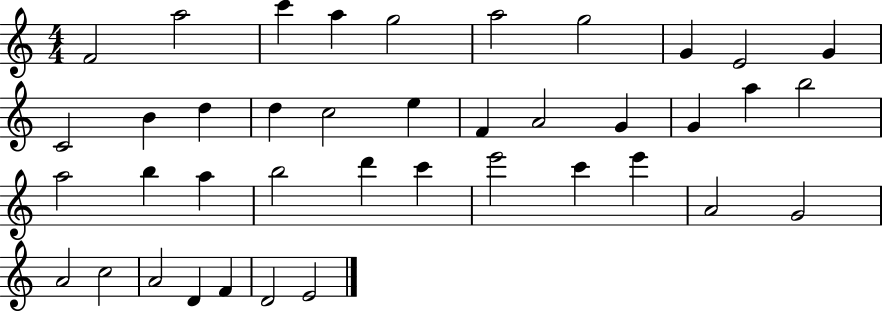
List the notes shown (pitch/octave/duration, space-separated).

F4/h A5/h C6/q A5/q G5/h A5/h G5/h G4/q E4/h G4/q C4/h B4/q D5/q D5/q C5/h E5/q F4/q A4/h G4/q G4/q A5/q B5/h A5/h B5/q A5/q B5/h D6/q C6/q E6/h C6/q E6/q A4/h G4/h A4/h C5/h A4/h D4/q F4/q D4/h E4/h